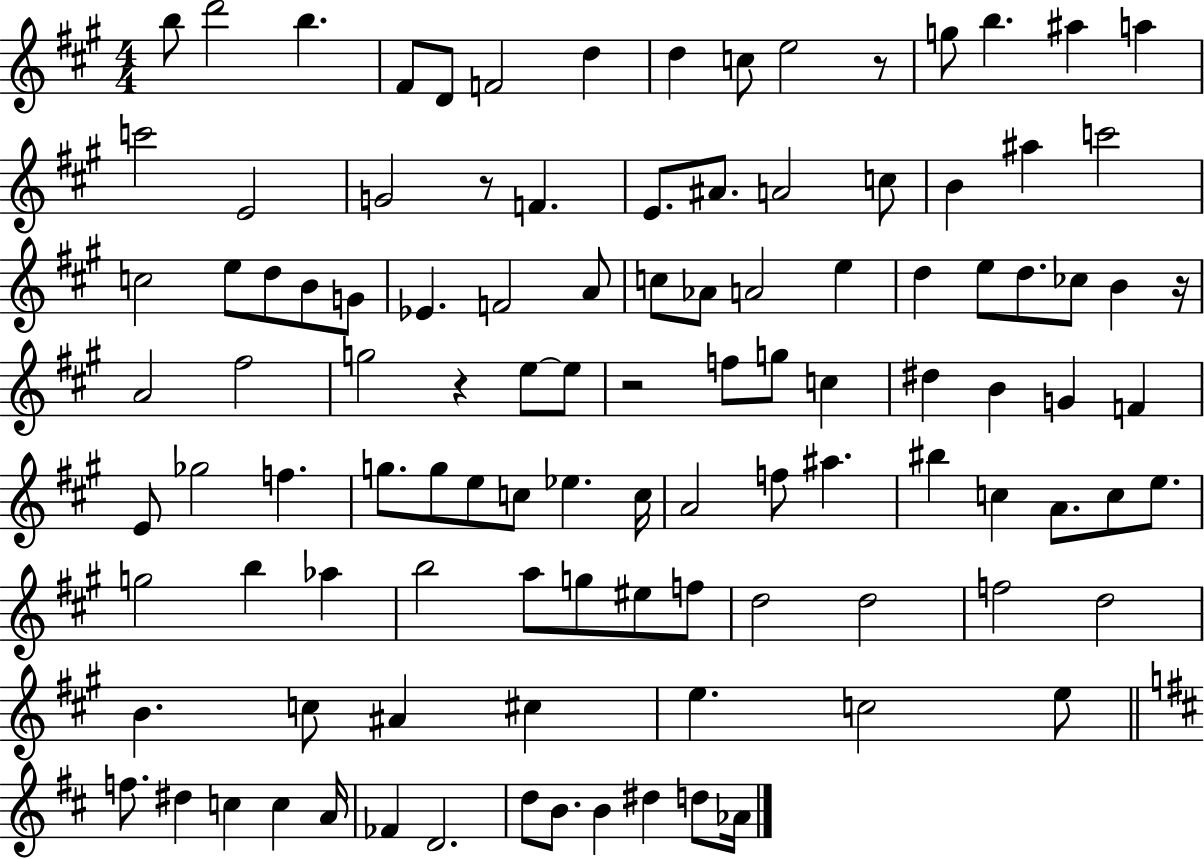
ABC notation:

X:1
T:
M:4/4
L:1/8
K:A
b d'4 b3 | F D =F4 d2 | d2 =c e4 z | =g b3 ^a2 =a2 |
=c'4 E4 | =G4 z =F3 | E3/2 ^A3/2 =A4 =c | B2 ^a2 =c'4 |
=c4 e d B =G | _E3 =F4 A | =c _A =A4 e2 | d2 e d3/2 _c B2 z/2 |
A4 f4 | =g4 z2 e- e | z4 =f =g =c2 | ^d2 B2 =G2 =F2 |
E _g4 =f3 | =g3/2 =g e =c _e3 =c/2 | A4 =f ^a3 | ^b2 =c2 A3/2 =c e3/2 |
=g4 b2 _a2 | b4 a =g ^e =f | d4 d4 | =f4 d4 |
B3 =c ^A2 ^c2 | e3 =c4 e ||
K:Bm
=f3/2 ^d2 =c2 =c2 A/2 | _F2 D6 | d B3/2 B2 ^d2 =d _A/2 |]